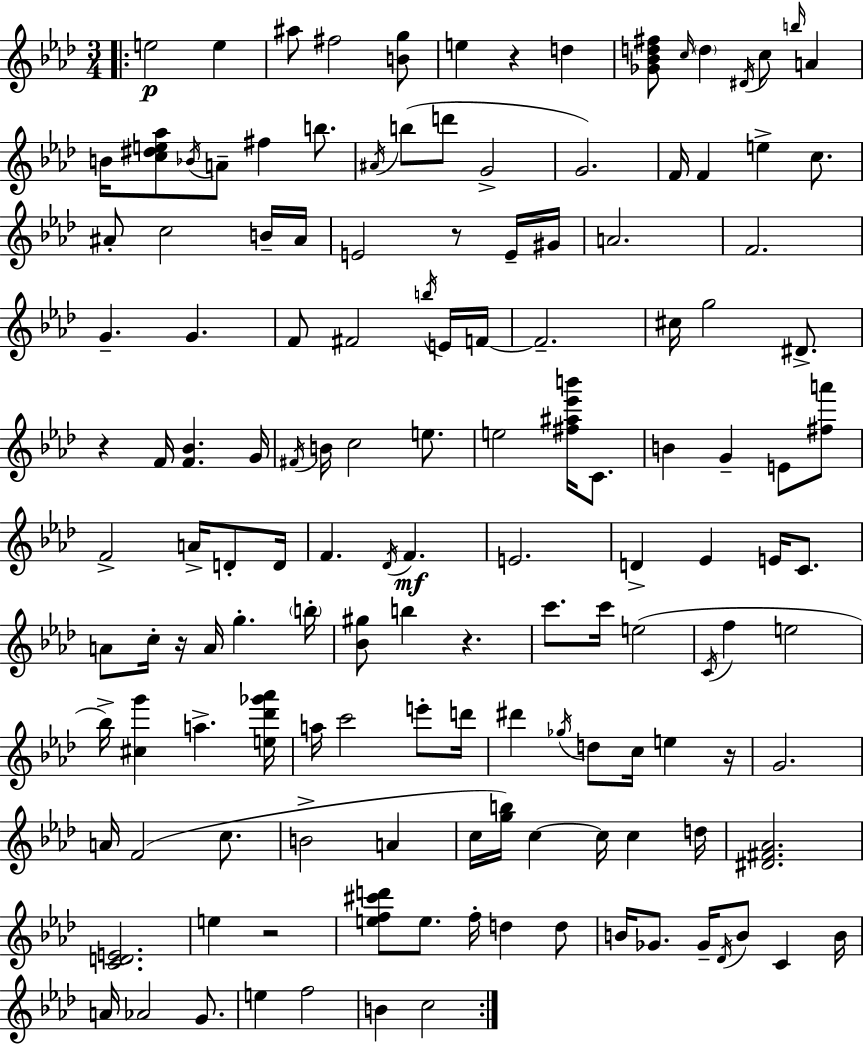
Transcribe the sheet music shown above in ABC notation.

X:1
T:
M:3/4
L:1/8
K:Fm
|: !p!=e4 =e2 | ^a ^f4 [=Bg] | =e2 z2 =d2 | [_GB=d^f] {c/2} =d2 {/^D/2} c {=b/2} =A2 |
=B/2 [c^d=ea] {/_B/2} !tenuto!=A ^f2 =b3/2 | {/^A/2} (=b =d' !accent!G4 | G6) | F/2 F2 !accent!=e2 c3/2 |
.^A c4 !tenuto!=B/2 ^A/2 | =E4 z !tenuto!=E/2 ^G/2 | =A6 | F6 |
!tenuto!G3 G3 | F ^F4 {/=b/2} =E/2 =F/2- | !tenuto!F6 | ^c/2 g4 !accent!^D3/2 |
z2 F/2 [FB]3 G/2 | {/^F/2} =B/2 c4 =e3/2 | =e4 [^f^a_e'=b']/2 C3/2 | =B2 !tenuto!G2 =E [^f=a'] |
!accent!F4 !accent!=A/2 .=D =D/2 | F3 {/D/2} !mf!F3 | =E6 | !accent!=D2 E2 =E/2 C3/2 |
=A .c/2 z/2 =A/2 .g3 .=b/2 | [B^g] =b2 z3 | c'3/2 c'/2 (=e4 | {/C/2} f2 =e4 |
!accent!b/2) [^cg']2 !accent!=a3 [=ed'_g'_a']/2 | =a/2 c'4 .=e' =d'/2 | ^d'2 {/_g/2} =d c/2 =e2 z/2 | G6 |
=A/2 (F4 c3/2 | !accent!=B4 =A2 | c/2 [g=b]/2) c2- c/2 c2 =d/2 | [^D^FA]6 |
[C=D=E]6 | =e2 z4 | [=ef^c'=d'] =e3/2 .f/2 =d2 =d | =B/2 _G3/2 !tenuto!_G/2 {/D/2} =B C2 =B/2 |
=A/2 _A4 G3/2 | =e2 f4 | =B2 c4 :|